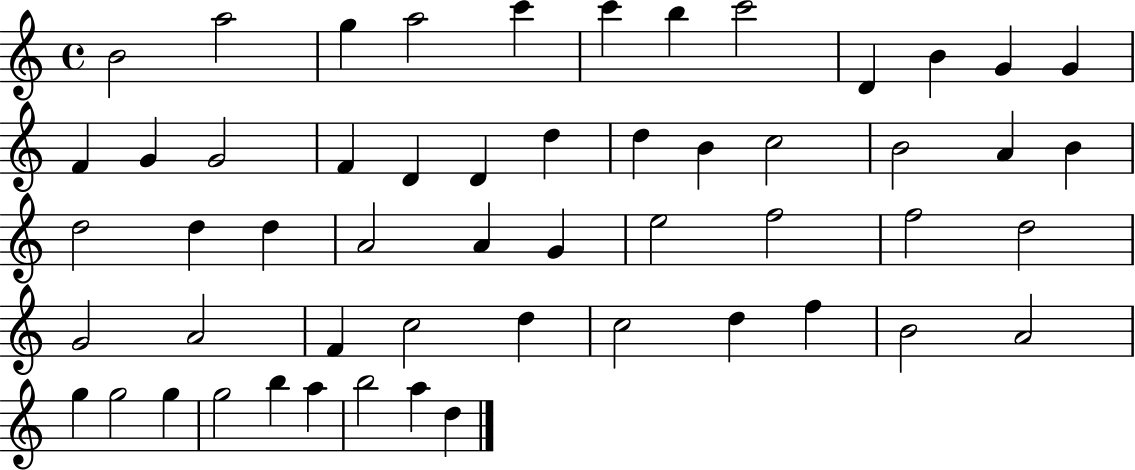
X:1
T:
M:C
L:1/8
K:C
B4 a4 | g2 a4 c'2 | c'2 b2 c'4 | D2 B2 G2 G2 |
F2 G2 G4 | F2 D2 D2 d2 | d2 B2 c4 | B4 A2 B2 |
d4 d2 d2 | A4 A2 G2 | e4 f4 | f4 d4 |
G4 A4 | F2 c4 d2 | c4 d2 f2 | B4 A4 |
g2 g4 g2 | g4 b2 a2 | b4 a2 d2 |]